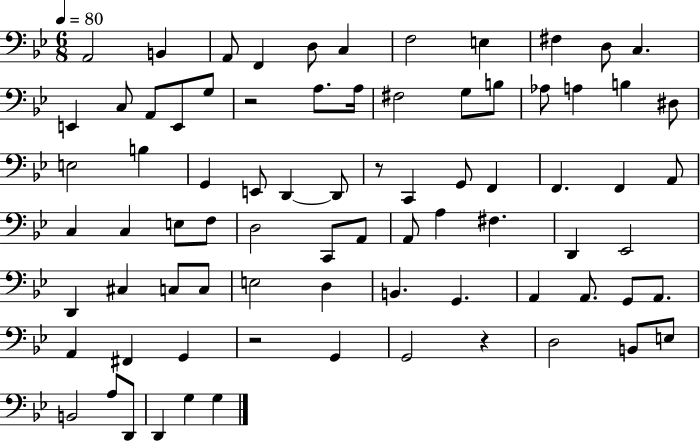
{
  \clef bass
  \numericTimeSignature
  \time 6/8
  \key bes \major
  \tempo 4 = 80
  a,2 b,4 | a,8 f,4 d8 c4 | f2 e4 | fis4 d8 c4. | \break e,4 c8 a,8 e,8 g8 | r2 a8. a16 | fis2 g8 b8 | aes8 a4 b4 dis8 | \break e2 b4 | g,4 e,8 d,4~ d,8 | r8 c,4 g,8 f,4 | f,4. f,4 a,8 | \break c4 c4 e8 f8 | d2 c,8 a,8 | a,8 a4 fis4. | d,4 ees,2 | \break d,4 cis4 c8 c8 | e2 d4 | b,4. g,4. | a,4 a,8. g,8 a,8. | \break a,4 fis,4 g,4 | r2 g,4 | g,2 r4 | d2 b,8 e8 | \break b,2 a8 d,8 | d,4 g4 g4 | \bar "|."
}